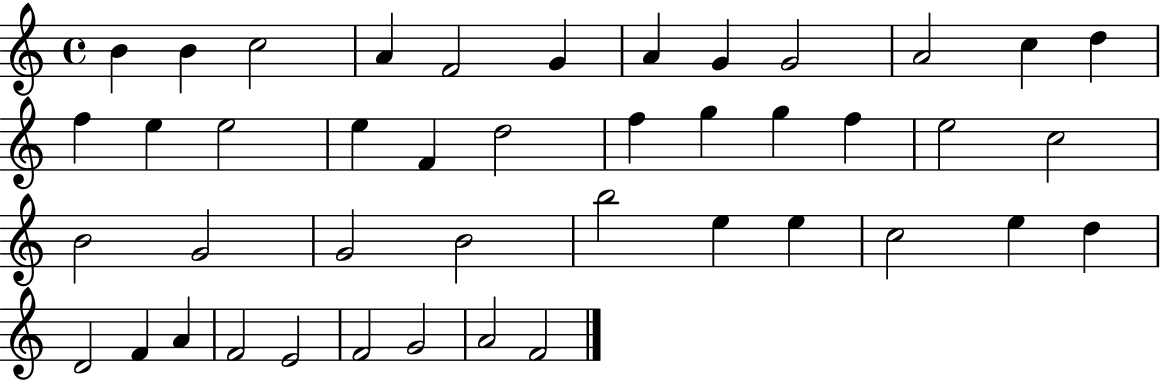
{
  \clef treble
  \time 4/4
  \defaultTimeSignature
  \key c \major
  b'4 b'4 c''2 | a'4 f'2 g'4 | a'4 g'4 g'2 | a'2 c''4 d''4 | \break f''4 e''4 e''2 | e''4 f'4 d''2 | f''4 g''4 g''4 f''4 | e''2 c''2 | \break b'2 g'2 | g'2 b'2 | b''2 e''4 e''4 | c''2 e''4 d''4 | \break d'2 f'4 a'4 | f'2 e'2 | f'2 g'2 | a'2 f'2 | \break \bar "|."
}